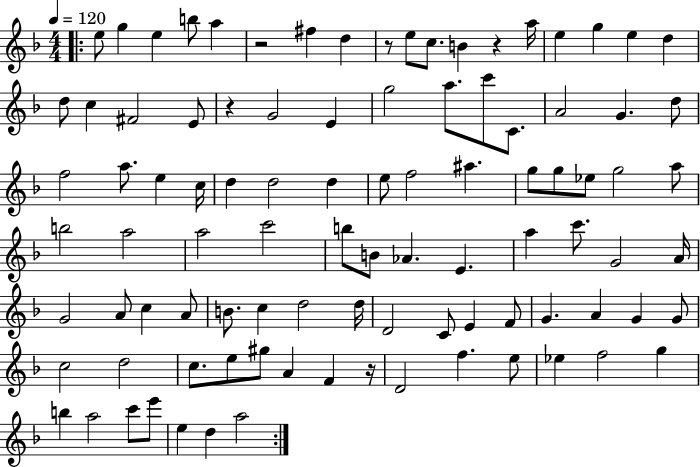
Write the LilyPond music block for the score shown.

{
  \clef treble
  \numericTimeSignature
  \time 4/4
  \key f \major
  \tempo 4 = 120
  \repeat volta 2 { \bar ".|:" e''8 g''4 e''4 b''8 a''4 | r2 fis''4 d''4 | r8 e''8 c''8. b'4 r4 a''16 | e''4 g''4 e''4 d''4 | \break d''8 c''4 fis'2 e'8 | r4 g'2 e'4 | g''2 a''8. c'''8 c'8. | a'2 g'4. d''8 | \break f''2 a''8. e''4 c''16 | d''4 d''2 d''4 | e''8 f''2 ais''4. | g''8 g''8 ees''8 g''2 a''8 | \break b''2 a''2 | a''2 c'''2 | b''8 b'8 aes'4. e'4. | a''4 c'''8. g'2 a'16 | \break g'2 a'8 c''4 a'8 | b'8. c''4 d''2 d''16 | d'2 c'8 e'4 f'8 | g'4. a'4 g'4 g'8 | \break c''2 d''2 | c''8. e''8 gis''8 a'4 f'4 r16 | d'2 f''4. e''8 | ees''4 f''2 g''4 | \break b''4 a''2 c'''8 e'''8 | e''4 d''4 a''2 | }
}